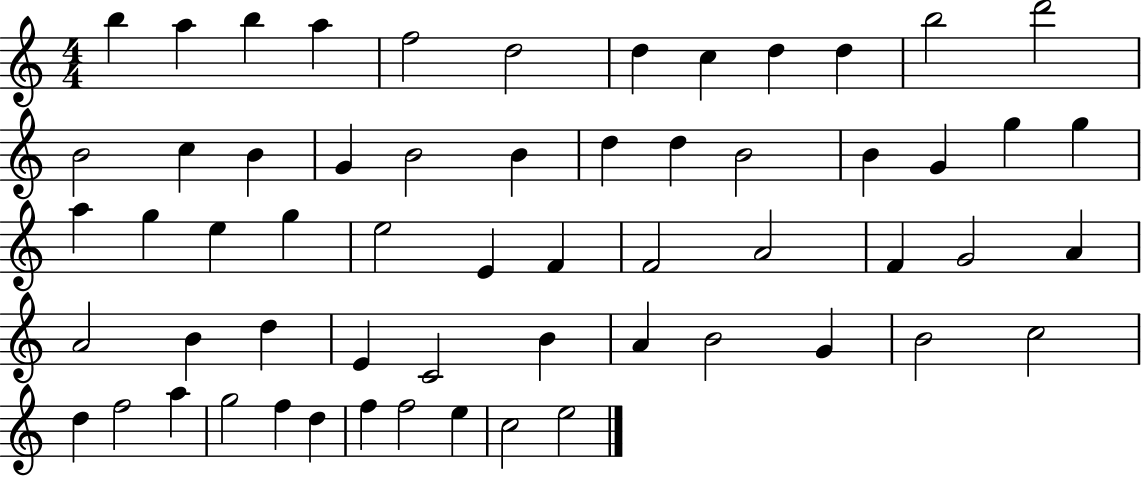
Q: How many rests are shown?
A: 0